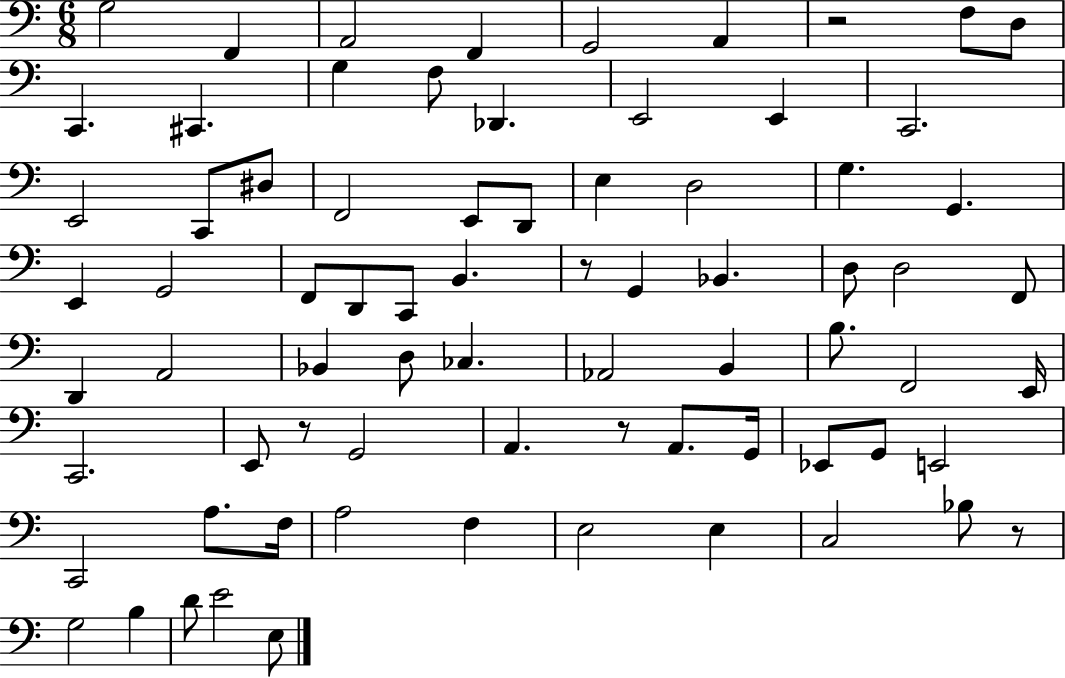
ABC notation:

X:1
T:
M:6/8
L:1/8
K:C clef=bass
G,4 F,,2 | A,,4 F,,2 | G,,4 A,,2 | z4 F, D, |
C,,3 ^C,,3 | G,2 F, _D,,3 | E,,4 E,,2 | C,,6 |
E,,4 C,, ^D, | F,,4 E,, D,, | E,2 D,4 | G,3 G,,3 |
E,,2 G,,4 | F,, D,, C,, B,,3 | z G,,2 _B,,3 | D, D,4 F,, |
D,,2 A,,4 | _B,,2 D, _C,3 | _A,,4 B,,2 | B,3/2 F,,4 E,,/2 |
C,,6 | E,, z G,,4 | A,,3 z A,,3/2 G,,/2 | _E,, G,, =E,,4 |
C,,4 A,3/2 F,/2 | A,4 F,2 | E,4 E,2 | C,4 _B, z |
G,4 B,2 | D E4 E, |]